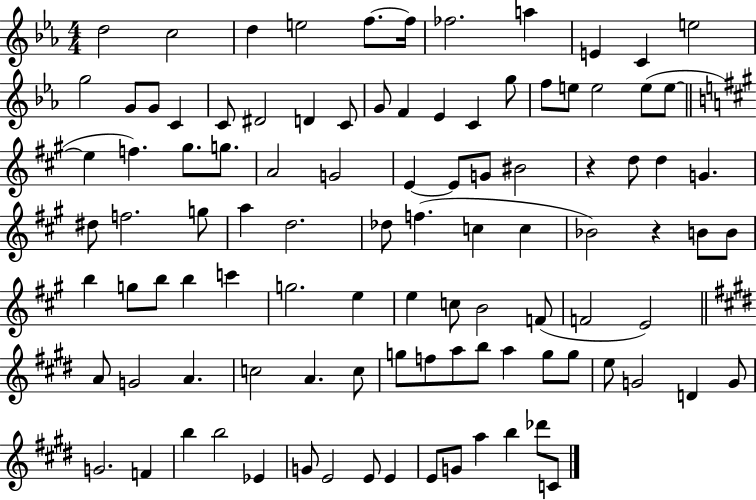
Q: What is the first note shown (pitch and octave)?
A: D5